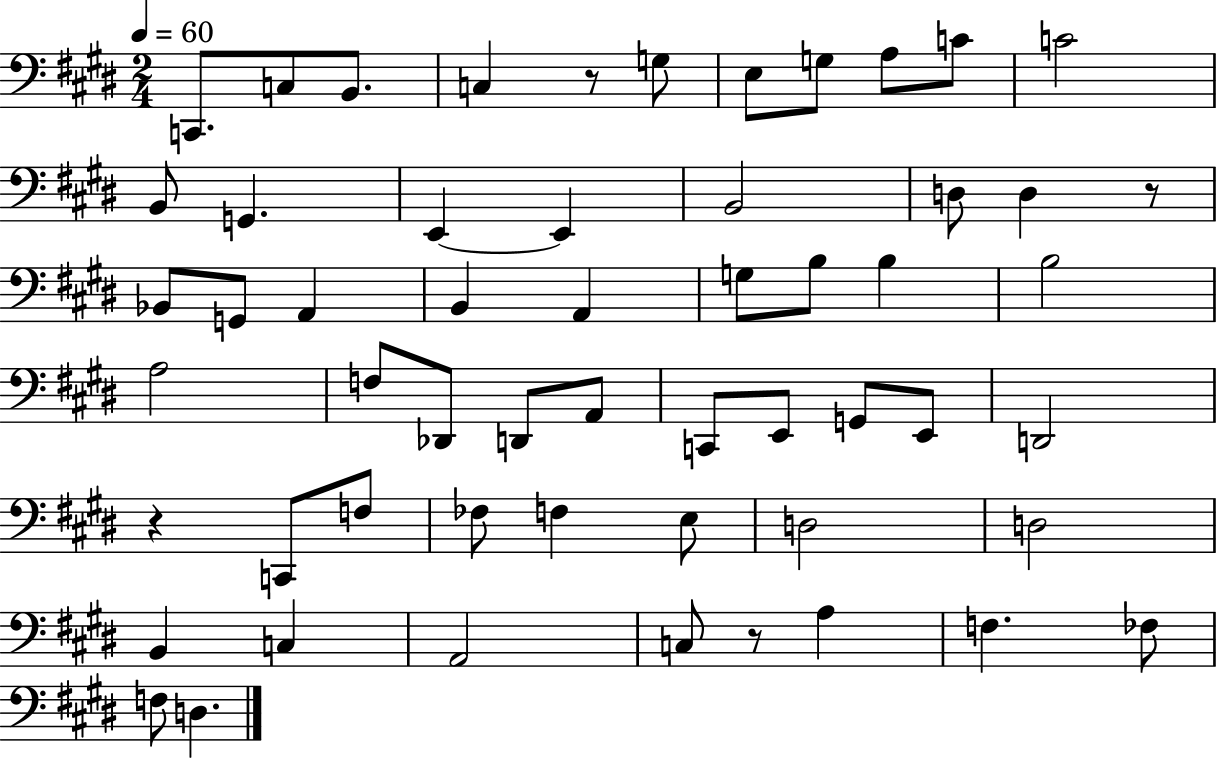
C2/e. C3/e B2/e. C3/q R/e G3/e E3/e G3/e A3/e C4/e C4/h B2/e G2/q. E2/q E2/q B2/h D3/e D3/q R/e Bb2/e G2/e A2/q B2/q A2/q G3/e B3/e B3/q B3/h A3/h F3/e Db2/e D2/e A2/e C2/e E2/e G2/e E2/e D2/h R/q C2/e F3/e Fb3/e F3/q E3/e D3/h D3/h B2/q C3/q A2/h C3/e R/e A3/q F3/q. Fb3/e F3/e D3/q.